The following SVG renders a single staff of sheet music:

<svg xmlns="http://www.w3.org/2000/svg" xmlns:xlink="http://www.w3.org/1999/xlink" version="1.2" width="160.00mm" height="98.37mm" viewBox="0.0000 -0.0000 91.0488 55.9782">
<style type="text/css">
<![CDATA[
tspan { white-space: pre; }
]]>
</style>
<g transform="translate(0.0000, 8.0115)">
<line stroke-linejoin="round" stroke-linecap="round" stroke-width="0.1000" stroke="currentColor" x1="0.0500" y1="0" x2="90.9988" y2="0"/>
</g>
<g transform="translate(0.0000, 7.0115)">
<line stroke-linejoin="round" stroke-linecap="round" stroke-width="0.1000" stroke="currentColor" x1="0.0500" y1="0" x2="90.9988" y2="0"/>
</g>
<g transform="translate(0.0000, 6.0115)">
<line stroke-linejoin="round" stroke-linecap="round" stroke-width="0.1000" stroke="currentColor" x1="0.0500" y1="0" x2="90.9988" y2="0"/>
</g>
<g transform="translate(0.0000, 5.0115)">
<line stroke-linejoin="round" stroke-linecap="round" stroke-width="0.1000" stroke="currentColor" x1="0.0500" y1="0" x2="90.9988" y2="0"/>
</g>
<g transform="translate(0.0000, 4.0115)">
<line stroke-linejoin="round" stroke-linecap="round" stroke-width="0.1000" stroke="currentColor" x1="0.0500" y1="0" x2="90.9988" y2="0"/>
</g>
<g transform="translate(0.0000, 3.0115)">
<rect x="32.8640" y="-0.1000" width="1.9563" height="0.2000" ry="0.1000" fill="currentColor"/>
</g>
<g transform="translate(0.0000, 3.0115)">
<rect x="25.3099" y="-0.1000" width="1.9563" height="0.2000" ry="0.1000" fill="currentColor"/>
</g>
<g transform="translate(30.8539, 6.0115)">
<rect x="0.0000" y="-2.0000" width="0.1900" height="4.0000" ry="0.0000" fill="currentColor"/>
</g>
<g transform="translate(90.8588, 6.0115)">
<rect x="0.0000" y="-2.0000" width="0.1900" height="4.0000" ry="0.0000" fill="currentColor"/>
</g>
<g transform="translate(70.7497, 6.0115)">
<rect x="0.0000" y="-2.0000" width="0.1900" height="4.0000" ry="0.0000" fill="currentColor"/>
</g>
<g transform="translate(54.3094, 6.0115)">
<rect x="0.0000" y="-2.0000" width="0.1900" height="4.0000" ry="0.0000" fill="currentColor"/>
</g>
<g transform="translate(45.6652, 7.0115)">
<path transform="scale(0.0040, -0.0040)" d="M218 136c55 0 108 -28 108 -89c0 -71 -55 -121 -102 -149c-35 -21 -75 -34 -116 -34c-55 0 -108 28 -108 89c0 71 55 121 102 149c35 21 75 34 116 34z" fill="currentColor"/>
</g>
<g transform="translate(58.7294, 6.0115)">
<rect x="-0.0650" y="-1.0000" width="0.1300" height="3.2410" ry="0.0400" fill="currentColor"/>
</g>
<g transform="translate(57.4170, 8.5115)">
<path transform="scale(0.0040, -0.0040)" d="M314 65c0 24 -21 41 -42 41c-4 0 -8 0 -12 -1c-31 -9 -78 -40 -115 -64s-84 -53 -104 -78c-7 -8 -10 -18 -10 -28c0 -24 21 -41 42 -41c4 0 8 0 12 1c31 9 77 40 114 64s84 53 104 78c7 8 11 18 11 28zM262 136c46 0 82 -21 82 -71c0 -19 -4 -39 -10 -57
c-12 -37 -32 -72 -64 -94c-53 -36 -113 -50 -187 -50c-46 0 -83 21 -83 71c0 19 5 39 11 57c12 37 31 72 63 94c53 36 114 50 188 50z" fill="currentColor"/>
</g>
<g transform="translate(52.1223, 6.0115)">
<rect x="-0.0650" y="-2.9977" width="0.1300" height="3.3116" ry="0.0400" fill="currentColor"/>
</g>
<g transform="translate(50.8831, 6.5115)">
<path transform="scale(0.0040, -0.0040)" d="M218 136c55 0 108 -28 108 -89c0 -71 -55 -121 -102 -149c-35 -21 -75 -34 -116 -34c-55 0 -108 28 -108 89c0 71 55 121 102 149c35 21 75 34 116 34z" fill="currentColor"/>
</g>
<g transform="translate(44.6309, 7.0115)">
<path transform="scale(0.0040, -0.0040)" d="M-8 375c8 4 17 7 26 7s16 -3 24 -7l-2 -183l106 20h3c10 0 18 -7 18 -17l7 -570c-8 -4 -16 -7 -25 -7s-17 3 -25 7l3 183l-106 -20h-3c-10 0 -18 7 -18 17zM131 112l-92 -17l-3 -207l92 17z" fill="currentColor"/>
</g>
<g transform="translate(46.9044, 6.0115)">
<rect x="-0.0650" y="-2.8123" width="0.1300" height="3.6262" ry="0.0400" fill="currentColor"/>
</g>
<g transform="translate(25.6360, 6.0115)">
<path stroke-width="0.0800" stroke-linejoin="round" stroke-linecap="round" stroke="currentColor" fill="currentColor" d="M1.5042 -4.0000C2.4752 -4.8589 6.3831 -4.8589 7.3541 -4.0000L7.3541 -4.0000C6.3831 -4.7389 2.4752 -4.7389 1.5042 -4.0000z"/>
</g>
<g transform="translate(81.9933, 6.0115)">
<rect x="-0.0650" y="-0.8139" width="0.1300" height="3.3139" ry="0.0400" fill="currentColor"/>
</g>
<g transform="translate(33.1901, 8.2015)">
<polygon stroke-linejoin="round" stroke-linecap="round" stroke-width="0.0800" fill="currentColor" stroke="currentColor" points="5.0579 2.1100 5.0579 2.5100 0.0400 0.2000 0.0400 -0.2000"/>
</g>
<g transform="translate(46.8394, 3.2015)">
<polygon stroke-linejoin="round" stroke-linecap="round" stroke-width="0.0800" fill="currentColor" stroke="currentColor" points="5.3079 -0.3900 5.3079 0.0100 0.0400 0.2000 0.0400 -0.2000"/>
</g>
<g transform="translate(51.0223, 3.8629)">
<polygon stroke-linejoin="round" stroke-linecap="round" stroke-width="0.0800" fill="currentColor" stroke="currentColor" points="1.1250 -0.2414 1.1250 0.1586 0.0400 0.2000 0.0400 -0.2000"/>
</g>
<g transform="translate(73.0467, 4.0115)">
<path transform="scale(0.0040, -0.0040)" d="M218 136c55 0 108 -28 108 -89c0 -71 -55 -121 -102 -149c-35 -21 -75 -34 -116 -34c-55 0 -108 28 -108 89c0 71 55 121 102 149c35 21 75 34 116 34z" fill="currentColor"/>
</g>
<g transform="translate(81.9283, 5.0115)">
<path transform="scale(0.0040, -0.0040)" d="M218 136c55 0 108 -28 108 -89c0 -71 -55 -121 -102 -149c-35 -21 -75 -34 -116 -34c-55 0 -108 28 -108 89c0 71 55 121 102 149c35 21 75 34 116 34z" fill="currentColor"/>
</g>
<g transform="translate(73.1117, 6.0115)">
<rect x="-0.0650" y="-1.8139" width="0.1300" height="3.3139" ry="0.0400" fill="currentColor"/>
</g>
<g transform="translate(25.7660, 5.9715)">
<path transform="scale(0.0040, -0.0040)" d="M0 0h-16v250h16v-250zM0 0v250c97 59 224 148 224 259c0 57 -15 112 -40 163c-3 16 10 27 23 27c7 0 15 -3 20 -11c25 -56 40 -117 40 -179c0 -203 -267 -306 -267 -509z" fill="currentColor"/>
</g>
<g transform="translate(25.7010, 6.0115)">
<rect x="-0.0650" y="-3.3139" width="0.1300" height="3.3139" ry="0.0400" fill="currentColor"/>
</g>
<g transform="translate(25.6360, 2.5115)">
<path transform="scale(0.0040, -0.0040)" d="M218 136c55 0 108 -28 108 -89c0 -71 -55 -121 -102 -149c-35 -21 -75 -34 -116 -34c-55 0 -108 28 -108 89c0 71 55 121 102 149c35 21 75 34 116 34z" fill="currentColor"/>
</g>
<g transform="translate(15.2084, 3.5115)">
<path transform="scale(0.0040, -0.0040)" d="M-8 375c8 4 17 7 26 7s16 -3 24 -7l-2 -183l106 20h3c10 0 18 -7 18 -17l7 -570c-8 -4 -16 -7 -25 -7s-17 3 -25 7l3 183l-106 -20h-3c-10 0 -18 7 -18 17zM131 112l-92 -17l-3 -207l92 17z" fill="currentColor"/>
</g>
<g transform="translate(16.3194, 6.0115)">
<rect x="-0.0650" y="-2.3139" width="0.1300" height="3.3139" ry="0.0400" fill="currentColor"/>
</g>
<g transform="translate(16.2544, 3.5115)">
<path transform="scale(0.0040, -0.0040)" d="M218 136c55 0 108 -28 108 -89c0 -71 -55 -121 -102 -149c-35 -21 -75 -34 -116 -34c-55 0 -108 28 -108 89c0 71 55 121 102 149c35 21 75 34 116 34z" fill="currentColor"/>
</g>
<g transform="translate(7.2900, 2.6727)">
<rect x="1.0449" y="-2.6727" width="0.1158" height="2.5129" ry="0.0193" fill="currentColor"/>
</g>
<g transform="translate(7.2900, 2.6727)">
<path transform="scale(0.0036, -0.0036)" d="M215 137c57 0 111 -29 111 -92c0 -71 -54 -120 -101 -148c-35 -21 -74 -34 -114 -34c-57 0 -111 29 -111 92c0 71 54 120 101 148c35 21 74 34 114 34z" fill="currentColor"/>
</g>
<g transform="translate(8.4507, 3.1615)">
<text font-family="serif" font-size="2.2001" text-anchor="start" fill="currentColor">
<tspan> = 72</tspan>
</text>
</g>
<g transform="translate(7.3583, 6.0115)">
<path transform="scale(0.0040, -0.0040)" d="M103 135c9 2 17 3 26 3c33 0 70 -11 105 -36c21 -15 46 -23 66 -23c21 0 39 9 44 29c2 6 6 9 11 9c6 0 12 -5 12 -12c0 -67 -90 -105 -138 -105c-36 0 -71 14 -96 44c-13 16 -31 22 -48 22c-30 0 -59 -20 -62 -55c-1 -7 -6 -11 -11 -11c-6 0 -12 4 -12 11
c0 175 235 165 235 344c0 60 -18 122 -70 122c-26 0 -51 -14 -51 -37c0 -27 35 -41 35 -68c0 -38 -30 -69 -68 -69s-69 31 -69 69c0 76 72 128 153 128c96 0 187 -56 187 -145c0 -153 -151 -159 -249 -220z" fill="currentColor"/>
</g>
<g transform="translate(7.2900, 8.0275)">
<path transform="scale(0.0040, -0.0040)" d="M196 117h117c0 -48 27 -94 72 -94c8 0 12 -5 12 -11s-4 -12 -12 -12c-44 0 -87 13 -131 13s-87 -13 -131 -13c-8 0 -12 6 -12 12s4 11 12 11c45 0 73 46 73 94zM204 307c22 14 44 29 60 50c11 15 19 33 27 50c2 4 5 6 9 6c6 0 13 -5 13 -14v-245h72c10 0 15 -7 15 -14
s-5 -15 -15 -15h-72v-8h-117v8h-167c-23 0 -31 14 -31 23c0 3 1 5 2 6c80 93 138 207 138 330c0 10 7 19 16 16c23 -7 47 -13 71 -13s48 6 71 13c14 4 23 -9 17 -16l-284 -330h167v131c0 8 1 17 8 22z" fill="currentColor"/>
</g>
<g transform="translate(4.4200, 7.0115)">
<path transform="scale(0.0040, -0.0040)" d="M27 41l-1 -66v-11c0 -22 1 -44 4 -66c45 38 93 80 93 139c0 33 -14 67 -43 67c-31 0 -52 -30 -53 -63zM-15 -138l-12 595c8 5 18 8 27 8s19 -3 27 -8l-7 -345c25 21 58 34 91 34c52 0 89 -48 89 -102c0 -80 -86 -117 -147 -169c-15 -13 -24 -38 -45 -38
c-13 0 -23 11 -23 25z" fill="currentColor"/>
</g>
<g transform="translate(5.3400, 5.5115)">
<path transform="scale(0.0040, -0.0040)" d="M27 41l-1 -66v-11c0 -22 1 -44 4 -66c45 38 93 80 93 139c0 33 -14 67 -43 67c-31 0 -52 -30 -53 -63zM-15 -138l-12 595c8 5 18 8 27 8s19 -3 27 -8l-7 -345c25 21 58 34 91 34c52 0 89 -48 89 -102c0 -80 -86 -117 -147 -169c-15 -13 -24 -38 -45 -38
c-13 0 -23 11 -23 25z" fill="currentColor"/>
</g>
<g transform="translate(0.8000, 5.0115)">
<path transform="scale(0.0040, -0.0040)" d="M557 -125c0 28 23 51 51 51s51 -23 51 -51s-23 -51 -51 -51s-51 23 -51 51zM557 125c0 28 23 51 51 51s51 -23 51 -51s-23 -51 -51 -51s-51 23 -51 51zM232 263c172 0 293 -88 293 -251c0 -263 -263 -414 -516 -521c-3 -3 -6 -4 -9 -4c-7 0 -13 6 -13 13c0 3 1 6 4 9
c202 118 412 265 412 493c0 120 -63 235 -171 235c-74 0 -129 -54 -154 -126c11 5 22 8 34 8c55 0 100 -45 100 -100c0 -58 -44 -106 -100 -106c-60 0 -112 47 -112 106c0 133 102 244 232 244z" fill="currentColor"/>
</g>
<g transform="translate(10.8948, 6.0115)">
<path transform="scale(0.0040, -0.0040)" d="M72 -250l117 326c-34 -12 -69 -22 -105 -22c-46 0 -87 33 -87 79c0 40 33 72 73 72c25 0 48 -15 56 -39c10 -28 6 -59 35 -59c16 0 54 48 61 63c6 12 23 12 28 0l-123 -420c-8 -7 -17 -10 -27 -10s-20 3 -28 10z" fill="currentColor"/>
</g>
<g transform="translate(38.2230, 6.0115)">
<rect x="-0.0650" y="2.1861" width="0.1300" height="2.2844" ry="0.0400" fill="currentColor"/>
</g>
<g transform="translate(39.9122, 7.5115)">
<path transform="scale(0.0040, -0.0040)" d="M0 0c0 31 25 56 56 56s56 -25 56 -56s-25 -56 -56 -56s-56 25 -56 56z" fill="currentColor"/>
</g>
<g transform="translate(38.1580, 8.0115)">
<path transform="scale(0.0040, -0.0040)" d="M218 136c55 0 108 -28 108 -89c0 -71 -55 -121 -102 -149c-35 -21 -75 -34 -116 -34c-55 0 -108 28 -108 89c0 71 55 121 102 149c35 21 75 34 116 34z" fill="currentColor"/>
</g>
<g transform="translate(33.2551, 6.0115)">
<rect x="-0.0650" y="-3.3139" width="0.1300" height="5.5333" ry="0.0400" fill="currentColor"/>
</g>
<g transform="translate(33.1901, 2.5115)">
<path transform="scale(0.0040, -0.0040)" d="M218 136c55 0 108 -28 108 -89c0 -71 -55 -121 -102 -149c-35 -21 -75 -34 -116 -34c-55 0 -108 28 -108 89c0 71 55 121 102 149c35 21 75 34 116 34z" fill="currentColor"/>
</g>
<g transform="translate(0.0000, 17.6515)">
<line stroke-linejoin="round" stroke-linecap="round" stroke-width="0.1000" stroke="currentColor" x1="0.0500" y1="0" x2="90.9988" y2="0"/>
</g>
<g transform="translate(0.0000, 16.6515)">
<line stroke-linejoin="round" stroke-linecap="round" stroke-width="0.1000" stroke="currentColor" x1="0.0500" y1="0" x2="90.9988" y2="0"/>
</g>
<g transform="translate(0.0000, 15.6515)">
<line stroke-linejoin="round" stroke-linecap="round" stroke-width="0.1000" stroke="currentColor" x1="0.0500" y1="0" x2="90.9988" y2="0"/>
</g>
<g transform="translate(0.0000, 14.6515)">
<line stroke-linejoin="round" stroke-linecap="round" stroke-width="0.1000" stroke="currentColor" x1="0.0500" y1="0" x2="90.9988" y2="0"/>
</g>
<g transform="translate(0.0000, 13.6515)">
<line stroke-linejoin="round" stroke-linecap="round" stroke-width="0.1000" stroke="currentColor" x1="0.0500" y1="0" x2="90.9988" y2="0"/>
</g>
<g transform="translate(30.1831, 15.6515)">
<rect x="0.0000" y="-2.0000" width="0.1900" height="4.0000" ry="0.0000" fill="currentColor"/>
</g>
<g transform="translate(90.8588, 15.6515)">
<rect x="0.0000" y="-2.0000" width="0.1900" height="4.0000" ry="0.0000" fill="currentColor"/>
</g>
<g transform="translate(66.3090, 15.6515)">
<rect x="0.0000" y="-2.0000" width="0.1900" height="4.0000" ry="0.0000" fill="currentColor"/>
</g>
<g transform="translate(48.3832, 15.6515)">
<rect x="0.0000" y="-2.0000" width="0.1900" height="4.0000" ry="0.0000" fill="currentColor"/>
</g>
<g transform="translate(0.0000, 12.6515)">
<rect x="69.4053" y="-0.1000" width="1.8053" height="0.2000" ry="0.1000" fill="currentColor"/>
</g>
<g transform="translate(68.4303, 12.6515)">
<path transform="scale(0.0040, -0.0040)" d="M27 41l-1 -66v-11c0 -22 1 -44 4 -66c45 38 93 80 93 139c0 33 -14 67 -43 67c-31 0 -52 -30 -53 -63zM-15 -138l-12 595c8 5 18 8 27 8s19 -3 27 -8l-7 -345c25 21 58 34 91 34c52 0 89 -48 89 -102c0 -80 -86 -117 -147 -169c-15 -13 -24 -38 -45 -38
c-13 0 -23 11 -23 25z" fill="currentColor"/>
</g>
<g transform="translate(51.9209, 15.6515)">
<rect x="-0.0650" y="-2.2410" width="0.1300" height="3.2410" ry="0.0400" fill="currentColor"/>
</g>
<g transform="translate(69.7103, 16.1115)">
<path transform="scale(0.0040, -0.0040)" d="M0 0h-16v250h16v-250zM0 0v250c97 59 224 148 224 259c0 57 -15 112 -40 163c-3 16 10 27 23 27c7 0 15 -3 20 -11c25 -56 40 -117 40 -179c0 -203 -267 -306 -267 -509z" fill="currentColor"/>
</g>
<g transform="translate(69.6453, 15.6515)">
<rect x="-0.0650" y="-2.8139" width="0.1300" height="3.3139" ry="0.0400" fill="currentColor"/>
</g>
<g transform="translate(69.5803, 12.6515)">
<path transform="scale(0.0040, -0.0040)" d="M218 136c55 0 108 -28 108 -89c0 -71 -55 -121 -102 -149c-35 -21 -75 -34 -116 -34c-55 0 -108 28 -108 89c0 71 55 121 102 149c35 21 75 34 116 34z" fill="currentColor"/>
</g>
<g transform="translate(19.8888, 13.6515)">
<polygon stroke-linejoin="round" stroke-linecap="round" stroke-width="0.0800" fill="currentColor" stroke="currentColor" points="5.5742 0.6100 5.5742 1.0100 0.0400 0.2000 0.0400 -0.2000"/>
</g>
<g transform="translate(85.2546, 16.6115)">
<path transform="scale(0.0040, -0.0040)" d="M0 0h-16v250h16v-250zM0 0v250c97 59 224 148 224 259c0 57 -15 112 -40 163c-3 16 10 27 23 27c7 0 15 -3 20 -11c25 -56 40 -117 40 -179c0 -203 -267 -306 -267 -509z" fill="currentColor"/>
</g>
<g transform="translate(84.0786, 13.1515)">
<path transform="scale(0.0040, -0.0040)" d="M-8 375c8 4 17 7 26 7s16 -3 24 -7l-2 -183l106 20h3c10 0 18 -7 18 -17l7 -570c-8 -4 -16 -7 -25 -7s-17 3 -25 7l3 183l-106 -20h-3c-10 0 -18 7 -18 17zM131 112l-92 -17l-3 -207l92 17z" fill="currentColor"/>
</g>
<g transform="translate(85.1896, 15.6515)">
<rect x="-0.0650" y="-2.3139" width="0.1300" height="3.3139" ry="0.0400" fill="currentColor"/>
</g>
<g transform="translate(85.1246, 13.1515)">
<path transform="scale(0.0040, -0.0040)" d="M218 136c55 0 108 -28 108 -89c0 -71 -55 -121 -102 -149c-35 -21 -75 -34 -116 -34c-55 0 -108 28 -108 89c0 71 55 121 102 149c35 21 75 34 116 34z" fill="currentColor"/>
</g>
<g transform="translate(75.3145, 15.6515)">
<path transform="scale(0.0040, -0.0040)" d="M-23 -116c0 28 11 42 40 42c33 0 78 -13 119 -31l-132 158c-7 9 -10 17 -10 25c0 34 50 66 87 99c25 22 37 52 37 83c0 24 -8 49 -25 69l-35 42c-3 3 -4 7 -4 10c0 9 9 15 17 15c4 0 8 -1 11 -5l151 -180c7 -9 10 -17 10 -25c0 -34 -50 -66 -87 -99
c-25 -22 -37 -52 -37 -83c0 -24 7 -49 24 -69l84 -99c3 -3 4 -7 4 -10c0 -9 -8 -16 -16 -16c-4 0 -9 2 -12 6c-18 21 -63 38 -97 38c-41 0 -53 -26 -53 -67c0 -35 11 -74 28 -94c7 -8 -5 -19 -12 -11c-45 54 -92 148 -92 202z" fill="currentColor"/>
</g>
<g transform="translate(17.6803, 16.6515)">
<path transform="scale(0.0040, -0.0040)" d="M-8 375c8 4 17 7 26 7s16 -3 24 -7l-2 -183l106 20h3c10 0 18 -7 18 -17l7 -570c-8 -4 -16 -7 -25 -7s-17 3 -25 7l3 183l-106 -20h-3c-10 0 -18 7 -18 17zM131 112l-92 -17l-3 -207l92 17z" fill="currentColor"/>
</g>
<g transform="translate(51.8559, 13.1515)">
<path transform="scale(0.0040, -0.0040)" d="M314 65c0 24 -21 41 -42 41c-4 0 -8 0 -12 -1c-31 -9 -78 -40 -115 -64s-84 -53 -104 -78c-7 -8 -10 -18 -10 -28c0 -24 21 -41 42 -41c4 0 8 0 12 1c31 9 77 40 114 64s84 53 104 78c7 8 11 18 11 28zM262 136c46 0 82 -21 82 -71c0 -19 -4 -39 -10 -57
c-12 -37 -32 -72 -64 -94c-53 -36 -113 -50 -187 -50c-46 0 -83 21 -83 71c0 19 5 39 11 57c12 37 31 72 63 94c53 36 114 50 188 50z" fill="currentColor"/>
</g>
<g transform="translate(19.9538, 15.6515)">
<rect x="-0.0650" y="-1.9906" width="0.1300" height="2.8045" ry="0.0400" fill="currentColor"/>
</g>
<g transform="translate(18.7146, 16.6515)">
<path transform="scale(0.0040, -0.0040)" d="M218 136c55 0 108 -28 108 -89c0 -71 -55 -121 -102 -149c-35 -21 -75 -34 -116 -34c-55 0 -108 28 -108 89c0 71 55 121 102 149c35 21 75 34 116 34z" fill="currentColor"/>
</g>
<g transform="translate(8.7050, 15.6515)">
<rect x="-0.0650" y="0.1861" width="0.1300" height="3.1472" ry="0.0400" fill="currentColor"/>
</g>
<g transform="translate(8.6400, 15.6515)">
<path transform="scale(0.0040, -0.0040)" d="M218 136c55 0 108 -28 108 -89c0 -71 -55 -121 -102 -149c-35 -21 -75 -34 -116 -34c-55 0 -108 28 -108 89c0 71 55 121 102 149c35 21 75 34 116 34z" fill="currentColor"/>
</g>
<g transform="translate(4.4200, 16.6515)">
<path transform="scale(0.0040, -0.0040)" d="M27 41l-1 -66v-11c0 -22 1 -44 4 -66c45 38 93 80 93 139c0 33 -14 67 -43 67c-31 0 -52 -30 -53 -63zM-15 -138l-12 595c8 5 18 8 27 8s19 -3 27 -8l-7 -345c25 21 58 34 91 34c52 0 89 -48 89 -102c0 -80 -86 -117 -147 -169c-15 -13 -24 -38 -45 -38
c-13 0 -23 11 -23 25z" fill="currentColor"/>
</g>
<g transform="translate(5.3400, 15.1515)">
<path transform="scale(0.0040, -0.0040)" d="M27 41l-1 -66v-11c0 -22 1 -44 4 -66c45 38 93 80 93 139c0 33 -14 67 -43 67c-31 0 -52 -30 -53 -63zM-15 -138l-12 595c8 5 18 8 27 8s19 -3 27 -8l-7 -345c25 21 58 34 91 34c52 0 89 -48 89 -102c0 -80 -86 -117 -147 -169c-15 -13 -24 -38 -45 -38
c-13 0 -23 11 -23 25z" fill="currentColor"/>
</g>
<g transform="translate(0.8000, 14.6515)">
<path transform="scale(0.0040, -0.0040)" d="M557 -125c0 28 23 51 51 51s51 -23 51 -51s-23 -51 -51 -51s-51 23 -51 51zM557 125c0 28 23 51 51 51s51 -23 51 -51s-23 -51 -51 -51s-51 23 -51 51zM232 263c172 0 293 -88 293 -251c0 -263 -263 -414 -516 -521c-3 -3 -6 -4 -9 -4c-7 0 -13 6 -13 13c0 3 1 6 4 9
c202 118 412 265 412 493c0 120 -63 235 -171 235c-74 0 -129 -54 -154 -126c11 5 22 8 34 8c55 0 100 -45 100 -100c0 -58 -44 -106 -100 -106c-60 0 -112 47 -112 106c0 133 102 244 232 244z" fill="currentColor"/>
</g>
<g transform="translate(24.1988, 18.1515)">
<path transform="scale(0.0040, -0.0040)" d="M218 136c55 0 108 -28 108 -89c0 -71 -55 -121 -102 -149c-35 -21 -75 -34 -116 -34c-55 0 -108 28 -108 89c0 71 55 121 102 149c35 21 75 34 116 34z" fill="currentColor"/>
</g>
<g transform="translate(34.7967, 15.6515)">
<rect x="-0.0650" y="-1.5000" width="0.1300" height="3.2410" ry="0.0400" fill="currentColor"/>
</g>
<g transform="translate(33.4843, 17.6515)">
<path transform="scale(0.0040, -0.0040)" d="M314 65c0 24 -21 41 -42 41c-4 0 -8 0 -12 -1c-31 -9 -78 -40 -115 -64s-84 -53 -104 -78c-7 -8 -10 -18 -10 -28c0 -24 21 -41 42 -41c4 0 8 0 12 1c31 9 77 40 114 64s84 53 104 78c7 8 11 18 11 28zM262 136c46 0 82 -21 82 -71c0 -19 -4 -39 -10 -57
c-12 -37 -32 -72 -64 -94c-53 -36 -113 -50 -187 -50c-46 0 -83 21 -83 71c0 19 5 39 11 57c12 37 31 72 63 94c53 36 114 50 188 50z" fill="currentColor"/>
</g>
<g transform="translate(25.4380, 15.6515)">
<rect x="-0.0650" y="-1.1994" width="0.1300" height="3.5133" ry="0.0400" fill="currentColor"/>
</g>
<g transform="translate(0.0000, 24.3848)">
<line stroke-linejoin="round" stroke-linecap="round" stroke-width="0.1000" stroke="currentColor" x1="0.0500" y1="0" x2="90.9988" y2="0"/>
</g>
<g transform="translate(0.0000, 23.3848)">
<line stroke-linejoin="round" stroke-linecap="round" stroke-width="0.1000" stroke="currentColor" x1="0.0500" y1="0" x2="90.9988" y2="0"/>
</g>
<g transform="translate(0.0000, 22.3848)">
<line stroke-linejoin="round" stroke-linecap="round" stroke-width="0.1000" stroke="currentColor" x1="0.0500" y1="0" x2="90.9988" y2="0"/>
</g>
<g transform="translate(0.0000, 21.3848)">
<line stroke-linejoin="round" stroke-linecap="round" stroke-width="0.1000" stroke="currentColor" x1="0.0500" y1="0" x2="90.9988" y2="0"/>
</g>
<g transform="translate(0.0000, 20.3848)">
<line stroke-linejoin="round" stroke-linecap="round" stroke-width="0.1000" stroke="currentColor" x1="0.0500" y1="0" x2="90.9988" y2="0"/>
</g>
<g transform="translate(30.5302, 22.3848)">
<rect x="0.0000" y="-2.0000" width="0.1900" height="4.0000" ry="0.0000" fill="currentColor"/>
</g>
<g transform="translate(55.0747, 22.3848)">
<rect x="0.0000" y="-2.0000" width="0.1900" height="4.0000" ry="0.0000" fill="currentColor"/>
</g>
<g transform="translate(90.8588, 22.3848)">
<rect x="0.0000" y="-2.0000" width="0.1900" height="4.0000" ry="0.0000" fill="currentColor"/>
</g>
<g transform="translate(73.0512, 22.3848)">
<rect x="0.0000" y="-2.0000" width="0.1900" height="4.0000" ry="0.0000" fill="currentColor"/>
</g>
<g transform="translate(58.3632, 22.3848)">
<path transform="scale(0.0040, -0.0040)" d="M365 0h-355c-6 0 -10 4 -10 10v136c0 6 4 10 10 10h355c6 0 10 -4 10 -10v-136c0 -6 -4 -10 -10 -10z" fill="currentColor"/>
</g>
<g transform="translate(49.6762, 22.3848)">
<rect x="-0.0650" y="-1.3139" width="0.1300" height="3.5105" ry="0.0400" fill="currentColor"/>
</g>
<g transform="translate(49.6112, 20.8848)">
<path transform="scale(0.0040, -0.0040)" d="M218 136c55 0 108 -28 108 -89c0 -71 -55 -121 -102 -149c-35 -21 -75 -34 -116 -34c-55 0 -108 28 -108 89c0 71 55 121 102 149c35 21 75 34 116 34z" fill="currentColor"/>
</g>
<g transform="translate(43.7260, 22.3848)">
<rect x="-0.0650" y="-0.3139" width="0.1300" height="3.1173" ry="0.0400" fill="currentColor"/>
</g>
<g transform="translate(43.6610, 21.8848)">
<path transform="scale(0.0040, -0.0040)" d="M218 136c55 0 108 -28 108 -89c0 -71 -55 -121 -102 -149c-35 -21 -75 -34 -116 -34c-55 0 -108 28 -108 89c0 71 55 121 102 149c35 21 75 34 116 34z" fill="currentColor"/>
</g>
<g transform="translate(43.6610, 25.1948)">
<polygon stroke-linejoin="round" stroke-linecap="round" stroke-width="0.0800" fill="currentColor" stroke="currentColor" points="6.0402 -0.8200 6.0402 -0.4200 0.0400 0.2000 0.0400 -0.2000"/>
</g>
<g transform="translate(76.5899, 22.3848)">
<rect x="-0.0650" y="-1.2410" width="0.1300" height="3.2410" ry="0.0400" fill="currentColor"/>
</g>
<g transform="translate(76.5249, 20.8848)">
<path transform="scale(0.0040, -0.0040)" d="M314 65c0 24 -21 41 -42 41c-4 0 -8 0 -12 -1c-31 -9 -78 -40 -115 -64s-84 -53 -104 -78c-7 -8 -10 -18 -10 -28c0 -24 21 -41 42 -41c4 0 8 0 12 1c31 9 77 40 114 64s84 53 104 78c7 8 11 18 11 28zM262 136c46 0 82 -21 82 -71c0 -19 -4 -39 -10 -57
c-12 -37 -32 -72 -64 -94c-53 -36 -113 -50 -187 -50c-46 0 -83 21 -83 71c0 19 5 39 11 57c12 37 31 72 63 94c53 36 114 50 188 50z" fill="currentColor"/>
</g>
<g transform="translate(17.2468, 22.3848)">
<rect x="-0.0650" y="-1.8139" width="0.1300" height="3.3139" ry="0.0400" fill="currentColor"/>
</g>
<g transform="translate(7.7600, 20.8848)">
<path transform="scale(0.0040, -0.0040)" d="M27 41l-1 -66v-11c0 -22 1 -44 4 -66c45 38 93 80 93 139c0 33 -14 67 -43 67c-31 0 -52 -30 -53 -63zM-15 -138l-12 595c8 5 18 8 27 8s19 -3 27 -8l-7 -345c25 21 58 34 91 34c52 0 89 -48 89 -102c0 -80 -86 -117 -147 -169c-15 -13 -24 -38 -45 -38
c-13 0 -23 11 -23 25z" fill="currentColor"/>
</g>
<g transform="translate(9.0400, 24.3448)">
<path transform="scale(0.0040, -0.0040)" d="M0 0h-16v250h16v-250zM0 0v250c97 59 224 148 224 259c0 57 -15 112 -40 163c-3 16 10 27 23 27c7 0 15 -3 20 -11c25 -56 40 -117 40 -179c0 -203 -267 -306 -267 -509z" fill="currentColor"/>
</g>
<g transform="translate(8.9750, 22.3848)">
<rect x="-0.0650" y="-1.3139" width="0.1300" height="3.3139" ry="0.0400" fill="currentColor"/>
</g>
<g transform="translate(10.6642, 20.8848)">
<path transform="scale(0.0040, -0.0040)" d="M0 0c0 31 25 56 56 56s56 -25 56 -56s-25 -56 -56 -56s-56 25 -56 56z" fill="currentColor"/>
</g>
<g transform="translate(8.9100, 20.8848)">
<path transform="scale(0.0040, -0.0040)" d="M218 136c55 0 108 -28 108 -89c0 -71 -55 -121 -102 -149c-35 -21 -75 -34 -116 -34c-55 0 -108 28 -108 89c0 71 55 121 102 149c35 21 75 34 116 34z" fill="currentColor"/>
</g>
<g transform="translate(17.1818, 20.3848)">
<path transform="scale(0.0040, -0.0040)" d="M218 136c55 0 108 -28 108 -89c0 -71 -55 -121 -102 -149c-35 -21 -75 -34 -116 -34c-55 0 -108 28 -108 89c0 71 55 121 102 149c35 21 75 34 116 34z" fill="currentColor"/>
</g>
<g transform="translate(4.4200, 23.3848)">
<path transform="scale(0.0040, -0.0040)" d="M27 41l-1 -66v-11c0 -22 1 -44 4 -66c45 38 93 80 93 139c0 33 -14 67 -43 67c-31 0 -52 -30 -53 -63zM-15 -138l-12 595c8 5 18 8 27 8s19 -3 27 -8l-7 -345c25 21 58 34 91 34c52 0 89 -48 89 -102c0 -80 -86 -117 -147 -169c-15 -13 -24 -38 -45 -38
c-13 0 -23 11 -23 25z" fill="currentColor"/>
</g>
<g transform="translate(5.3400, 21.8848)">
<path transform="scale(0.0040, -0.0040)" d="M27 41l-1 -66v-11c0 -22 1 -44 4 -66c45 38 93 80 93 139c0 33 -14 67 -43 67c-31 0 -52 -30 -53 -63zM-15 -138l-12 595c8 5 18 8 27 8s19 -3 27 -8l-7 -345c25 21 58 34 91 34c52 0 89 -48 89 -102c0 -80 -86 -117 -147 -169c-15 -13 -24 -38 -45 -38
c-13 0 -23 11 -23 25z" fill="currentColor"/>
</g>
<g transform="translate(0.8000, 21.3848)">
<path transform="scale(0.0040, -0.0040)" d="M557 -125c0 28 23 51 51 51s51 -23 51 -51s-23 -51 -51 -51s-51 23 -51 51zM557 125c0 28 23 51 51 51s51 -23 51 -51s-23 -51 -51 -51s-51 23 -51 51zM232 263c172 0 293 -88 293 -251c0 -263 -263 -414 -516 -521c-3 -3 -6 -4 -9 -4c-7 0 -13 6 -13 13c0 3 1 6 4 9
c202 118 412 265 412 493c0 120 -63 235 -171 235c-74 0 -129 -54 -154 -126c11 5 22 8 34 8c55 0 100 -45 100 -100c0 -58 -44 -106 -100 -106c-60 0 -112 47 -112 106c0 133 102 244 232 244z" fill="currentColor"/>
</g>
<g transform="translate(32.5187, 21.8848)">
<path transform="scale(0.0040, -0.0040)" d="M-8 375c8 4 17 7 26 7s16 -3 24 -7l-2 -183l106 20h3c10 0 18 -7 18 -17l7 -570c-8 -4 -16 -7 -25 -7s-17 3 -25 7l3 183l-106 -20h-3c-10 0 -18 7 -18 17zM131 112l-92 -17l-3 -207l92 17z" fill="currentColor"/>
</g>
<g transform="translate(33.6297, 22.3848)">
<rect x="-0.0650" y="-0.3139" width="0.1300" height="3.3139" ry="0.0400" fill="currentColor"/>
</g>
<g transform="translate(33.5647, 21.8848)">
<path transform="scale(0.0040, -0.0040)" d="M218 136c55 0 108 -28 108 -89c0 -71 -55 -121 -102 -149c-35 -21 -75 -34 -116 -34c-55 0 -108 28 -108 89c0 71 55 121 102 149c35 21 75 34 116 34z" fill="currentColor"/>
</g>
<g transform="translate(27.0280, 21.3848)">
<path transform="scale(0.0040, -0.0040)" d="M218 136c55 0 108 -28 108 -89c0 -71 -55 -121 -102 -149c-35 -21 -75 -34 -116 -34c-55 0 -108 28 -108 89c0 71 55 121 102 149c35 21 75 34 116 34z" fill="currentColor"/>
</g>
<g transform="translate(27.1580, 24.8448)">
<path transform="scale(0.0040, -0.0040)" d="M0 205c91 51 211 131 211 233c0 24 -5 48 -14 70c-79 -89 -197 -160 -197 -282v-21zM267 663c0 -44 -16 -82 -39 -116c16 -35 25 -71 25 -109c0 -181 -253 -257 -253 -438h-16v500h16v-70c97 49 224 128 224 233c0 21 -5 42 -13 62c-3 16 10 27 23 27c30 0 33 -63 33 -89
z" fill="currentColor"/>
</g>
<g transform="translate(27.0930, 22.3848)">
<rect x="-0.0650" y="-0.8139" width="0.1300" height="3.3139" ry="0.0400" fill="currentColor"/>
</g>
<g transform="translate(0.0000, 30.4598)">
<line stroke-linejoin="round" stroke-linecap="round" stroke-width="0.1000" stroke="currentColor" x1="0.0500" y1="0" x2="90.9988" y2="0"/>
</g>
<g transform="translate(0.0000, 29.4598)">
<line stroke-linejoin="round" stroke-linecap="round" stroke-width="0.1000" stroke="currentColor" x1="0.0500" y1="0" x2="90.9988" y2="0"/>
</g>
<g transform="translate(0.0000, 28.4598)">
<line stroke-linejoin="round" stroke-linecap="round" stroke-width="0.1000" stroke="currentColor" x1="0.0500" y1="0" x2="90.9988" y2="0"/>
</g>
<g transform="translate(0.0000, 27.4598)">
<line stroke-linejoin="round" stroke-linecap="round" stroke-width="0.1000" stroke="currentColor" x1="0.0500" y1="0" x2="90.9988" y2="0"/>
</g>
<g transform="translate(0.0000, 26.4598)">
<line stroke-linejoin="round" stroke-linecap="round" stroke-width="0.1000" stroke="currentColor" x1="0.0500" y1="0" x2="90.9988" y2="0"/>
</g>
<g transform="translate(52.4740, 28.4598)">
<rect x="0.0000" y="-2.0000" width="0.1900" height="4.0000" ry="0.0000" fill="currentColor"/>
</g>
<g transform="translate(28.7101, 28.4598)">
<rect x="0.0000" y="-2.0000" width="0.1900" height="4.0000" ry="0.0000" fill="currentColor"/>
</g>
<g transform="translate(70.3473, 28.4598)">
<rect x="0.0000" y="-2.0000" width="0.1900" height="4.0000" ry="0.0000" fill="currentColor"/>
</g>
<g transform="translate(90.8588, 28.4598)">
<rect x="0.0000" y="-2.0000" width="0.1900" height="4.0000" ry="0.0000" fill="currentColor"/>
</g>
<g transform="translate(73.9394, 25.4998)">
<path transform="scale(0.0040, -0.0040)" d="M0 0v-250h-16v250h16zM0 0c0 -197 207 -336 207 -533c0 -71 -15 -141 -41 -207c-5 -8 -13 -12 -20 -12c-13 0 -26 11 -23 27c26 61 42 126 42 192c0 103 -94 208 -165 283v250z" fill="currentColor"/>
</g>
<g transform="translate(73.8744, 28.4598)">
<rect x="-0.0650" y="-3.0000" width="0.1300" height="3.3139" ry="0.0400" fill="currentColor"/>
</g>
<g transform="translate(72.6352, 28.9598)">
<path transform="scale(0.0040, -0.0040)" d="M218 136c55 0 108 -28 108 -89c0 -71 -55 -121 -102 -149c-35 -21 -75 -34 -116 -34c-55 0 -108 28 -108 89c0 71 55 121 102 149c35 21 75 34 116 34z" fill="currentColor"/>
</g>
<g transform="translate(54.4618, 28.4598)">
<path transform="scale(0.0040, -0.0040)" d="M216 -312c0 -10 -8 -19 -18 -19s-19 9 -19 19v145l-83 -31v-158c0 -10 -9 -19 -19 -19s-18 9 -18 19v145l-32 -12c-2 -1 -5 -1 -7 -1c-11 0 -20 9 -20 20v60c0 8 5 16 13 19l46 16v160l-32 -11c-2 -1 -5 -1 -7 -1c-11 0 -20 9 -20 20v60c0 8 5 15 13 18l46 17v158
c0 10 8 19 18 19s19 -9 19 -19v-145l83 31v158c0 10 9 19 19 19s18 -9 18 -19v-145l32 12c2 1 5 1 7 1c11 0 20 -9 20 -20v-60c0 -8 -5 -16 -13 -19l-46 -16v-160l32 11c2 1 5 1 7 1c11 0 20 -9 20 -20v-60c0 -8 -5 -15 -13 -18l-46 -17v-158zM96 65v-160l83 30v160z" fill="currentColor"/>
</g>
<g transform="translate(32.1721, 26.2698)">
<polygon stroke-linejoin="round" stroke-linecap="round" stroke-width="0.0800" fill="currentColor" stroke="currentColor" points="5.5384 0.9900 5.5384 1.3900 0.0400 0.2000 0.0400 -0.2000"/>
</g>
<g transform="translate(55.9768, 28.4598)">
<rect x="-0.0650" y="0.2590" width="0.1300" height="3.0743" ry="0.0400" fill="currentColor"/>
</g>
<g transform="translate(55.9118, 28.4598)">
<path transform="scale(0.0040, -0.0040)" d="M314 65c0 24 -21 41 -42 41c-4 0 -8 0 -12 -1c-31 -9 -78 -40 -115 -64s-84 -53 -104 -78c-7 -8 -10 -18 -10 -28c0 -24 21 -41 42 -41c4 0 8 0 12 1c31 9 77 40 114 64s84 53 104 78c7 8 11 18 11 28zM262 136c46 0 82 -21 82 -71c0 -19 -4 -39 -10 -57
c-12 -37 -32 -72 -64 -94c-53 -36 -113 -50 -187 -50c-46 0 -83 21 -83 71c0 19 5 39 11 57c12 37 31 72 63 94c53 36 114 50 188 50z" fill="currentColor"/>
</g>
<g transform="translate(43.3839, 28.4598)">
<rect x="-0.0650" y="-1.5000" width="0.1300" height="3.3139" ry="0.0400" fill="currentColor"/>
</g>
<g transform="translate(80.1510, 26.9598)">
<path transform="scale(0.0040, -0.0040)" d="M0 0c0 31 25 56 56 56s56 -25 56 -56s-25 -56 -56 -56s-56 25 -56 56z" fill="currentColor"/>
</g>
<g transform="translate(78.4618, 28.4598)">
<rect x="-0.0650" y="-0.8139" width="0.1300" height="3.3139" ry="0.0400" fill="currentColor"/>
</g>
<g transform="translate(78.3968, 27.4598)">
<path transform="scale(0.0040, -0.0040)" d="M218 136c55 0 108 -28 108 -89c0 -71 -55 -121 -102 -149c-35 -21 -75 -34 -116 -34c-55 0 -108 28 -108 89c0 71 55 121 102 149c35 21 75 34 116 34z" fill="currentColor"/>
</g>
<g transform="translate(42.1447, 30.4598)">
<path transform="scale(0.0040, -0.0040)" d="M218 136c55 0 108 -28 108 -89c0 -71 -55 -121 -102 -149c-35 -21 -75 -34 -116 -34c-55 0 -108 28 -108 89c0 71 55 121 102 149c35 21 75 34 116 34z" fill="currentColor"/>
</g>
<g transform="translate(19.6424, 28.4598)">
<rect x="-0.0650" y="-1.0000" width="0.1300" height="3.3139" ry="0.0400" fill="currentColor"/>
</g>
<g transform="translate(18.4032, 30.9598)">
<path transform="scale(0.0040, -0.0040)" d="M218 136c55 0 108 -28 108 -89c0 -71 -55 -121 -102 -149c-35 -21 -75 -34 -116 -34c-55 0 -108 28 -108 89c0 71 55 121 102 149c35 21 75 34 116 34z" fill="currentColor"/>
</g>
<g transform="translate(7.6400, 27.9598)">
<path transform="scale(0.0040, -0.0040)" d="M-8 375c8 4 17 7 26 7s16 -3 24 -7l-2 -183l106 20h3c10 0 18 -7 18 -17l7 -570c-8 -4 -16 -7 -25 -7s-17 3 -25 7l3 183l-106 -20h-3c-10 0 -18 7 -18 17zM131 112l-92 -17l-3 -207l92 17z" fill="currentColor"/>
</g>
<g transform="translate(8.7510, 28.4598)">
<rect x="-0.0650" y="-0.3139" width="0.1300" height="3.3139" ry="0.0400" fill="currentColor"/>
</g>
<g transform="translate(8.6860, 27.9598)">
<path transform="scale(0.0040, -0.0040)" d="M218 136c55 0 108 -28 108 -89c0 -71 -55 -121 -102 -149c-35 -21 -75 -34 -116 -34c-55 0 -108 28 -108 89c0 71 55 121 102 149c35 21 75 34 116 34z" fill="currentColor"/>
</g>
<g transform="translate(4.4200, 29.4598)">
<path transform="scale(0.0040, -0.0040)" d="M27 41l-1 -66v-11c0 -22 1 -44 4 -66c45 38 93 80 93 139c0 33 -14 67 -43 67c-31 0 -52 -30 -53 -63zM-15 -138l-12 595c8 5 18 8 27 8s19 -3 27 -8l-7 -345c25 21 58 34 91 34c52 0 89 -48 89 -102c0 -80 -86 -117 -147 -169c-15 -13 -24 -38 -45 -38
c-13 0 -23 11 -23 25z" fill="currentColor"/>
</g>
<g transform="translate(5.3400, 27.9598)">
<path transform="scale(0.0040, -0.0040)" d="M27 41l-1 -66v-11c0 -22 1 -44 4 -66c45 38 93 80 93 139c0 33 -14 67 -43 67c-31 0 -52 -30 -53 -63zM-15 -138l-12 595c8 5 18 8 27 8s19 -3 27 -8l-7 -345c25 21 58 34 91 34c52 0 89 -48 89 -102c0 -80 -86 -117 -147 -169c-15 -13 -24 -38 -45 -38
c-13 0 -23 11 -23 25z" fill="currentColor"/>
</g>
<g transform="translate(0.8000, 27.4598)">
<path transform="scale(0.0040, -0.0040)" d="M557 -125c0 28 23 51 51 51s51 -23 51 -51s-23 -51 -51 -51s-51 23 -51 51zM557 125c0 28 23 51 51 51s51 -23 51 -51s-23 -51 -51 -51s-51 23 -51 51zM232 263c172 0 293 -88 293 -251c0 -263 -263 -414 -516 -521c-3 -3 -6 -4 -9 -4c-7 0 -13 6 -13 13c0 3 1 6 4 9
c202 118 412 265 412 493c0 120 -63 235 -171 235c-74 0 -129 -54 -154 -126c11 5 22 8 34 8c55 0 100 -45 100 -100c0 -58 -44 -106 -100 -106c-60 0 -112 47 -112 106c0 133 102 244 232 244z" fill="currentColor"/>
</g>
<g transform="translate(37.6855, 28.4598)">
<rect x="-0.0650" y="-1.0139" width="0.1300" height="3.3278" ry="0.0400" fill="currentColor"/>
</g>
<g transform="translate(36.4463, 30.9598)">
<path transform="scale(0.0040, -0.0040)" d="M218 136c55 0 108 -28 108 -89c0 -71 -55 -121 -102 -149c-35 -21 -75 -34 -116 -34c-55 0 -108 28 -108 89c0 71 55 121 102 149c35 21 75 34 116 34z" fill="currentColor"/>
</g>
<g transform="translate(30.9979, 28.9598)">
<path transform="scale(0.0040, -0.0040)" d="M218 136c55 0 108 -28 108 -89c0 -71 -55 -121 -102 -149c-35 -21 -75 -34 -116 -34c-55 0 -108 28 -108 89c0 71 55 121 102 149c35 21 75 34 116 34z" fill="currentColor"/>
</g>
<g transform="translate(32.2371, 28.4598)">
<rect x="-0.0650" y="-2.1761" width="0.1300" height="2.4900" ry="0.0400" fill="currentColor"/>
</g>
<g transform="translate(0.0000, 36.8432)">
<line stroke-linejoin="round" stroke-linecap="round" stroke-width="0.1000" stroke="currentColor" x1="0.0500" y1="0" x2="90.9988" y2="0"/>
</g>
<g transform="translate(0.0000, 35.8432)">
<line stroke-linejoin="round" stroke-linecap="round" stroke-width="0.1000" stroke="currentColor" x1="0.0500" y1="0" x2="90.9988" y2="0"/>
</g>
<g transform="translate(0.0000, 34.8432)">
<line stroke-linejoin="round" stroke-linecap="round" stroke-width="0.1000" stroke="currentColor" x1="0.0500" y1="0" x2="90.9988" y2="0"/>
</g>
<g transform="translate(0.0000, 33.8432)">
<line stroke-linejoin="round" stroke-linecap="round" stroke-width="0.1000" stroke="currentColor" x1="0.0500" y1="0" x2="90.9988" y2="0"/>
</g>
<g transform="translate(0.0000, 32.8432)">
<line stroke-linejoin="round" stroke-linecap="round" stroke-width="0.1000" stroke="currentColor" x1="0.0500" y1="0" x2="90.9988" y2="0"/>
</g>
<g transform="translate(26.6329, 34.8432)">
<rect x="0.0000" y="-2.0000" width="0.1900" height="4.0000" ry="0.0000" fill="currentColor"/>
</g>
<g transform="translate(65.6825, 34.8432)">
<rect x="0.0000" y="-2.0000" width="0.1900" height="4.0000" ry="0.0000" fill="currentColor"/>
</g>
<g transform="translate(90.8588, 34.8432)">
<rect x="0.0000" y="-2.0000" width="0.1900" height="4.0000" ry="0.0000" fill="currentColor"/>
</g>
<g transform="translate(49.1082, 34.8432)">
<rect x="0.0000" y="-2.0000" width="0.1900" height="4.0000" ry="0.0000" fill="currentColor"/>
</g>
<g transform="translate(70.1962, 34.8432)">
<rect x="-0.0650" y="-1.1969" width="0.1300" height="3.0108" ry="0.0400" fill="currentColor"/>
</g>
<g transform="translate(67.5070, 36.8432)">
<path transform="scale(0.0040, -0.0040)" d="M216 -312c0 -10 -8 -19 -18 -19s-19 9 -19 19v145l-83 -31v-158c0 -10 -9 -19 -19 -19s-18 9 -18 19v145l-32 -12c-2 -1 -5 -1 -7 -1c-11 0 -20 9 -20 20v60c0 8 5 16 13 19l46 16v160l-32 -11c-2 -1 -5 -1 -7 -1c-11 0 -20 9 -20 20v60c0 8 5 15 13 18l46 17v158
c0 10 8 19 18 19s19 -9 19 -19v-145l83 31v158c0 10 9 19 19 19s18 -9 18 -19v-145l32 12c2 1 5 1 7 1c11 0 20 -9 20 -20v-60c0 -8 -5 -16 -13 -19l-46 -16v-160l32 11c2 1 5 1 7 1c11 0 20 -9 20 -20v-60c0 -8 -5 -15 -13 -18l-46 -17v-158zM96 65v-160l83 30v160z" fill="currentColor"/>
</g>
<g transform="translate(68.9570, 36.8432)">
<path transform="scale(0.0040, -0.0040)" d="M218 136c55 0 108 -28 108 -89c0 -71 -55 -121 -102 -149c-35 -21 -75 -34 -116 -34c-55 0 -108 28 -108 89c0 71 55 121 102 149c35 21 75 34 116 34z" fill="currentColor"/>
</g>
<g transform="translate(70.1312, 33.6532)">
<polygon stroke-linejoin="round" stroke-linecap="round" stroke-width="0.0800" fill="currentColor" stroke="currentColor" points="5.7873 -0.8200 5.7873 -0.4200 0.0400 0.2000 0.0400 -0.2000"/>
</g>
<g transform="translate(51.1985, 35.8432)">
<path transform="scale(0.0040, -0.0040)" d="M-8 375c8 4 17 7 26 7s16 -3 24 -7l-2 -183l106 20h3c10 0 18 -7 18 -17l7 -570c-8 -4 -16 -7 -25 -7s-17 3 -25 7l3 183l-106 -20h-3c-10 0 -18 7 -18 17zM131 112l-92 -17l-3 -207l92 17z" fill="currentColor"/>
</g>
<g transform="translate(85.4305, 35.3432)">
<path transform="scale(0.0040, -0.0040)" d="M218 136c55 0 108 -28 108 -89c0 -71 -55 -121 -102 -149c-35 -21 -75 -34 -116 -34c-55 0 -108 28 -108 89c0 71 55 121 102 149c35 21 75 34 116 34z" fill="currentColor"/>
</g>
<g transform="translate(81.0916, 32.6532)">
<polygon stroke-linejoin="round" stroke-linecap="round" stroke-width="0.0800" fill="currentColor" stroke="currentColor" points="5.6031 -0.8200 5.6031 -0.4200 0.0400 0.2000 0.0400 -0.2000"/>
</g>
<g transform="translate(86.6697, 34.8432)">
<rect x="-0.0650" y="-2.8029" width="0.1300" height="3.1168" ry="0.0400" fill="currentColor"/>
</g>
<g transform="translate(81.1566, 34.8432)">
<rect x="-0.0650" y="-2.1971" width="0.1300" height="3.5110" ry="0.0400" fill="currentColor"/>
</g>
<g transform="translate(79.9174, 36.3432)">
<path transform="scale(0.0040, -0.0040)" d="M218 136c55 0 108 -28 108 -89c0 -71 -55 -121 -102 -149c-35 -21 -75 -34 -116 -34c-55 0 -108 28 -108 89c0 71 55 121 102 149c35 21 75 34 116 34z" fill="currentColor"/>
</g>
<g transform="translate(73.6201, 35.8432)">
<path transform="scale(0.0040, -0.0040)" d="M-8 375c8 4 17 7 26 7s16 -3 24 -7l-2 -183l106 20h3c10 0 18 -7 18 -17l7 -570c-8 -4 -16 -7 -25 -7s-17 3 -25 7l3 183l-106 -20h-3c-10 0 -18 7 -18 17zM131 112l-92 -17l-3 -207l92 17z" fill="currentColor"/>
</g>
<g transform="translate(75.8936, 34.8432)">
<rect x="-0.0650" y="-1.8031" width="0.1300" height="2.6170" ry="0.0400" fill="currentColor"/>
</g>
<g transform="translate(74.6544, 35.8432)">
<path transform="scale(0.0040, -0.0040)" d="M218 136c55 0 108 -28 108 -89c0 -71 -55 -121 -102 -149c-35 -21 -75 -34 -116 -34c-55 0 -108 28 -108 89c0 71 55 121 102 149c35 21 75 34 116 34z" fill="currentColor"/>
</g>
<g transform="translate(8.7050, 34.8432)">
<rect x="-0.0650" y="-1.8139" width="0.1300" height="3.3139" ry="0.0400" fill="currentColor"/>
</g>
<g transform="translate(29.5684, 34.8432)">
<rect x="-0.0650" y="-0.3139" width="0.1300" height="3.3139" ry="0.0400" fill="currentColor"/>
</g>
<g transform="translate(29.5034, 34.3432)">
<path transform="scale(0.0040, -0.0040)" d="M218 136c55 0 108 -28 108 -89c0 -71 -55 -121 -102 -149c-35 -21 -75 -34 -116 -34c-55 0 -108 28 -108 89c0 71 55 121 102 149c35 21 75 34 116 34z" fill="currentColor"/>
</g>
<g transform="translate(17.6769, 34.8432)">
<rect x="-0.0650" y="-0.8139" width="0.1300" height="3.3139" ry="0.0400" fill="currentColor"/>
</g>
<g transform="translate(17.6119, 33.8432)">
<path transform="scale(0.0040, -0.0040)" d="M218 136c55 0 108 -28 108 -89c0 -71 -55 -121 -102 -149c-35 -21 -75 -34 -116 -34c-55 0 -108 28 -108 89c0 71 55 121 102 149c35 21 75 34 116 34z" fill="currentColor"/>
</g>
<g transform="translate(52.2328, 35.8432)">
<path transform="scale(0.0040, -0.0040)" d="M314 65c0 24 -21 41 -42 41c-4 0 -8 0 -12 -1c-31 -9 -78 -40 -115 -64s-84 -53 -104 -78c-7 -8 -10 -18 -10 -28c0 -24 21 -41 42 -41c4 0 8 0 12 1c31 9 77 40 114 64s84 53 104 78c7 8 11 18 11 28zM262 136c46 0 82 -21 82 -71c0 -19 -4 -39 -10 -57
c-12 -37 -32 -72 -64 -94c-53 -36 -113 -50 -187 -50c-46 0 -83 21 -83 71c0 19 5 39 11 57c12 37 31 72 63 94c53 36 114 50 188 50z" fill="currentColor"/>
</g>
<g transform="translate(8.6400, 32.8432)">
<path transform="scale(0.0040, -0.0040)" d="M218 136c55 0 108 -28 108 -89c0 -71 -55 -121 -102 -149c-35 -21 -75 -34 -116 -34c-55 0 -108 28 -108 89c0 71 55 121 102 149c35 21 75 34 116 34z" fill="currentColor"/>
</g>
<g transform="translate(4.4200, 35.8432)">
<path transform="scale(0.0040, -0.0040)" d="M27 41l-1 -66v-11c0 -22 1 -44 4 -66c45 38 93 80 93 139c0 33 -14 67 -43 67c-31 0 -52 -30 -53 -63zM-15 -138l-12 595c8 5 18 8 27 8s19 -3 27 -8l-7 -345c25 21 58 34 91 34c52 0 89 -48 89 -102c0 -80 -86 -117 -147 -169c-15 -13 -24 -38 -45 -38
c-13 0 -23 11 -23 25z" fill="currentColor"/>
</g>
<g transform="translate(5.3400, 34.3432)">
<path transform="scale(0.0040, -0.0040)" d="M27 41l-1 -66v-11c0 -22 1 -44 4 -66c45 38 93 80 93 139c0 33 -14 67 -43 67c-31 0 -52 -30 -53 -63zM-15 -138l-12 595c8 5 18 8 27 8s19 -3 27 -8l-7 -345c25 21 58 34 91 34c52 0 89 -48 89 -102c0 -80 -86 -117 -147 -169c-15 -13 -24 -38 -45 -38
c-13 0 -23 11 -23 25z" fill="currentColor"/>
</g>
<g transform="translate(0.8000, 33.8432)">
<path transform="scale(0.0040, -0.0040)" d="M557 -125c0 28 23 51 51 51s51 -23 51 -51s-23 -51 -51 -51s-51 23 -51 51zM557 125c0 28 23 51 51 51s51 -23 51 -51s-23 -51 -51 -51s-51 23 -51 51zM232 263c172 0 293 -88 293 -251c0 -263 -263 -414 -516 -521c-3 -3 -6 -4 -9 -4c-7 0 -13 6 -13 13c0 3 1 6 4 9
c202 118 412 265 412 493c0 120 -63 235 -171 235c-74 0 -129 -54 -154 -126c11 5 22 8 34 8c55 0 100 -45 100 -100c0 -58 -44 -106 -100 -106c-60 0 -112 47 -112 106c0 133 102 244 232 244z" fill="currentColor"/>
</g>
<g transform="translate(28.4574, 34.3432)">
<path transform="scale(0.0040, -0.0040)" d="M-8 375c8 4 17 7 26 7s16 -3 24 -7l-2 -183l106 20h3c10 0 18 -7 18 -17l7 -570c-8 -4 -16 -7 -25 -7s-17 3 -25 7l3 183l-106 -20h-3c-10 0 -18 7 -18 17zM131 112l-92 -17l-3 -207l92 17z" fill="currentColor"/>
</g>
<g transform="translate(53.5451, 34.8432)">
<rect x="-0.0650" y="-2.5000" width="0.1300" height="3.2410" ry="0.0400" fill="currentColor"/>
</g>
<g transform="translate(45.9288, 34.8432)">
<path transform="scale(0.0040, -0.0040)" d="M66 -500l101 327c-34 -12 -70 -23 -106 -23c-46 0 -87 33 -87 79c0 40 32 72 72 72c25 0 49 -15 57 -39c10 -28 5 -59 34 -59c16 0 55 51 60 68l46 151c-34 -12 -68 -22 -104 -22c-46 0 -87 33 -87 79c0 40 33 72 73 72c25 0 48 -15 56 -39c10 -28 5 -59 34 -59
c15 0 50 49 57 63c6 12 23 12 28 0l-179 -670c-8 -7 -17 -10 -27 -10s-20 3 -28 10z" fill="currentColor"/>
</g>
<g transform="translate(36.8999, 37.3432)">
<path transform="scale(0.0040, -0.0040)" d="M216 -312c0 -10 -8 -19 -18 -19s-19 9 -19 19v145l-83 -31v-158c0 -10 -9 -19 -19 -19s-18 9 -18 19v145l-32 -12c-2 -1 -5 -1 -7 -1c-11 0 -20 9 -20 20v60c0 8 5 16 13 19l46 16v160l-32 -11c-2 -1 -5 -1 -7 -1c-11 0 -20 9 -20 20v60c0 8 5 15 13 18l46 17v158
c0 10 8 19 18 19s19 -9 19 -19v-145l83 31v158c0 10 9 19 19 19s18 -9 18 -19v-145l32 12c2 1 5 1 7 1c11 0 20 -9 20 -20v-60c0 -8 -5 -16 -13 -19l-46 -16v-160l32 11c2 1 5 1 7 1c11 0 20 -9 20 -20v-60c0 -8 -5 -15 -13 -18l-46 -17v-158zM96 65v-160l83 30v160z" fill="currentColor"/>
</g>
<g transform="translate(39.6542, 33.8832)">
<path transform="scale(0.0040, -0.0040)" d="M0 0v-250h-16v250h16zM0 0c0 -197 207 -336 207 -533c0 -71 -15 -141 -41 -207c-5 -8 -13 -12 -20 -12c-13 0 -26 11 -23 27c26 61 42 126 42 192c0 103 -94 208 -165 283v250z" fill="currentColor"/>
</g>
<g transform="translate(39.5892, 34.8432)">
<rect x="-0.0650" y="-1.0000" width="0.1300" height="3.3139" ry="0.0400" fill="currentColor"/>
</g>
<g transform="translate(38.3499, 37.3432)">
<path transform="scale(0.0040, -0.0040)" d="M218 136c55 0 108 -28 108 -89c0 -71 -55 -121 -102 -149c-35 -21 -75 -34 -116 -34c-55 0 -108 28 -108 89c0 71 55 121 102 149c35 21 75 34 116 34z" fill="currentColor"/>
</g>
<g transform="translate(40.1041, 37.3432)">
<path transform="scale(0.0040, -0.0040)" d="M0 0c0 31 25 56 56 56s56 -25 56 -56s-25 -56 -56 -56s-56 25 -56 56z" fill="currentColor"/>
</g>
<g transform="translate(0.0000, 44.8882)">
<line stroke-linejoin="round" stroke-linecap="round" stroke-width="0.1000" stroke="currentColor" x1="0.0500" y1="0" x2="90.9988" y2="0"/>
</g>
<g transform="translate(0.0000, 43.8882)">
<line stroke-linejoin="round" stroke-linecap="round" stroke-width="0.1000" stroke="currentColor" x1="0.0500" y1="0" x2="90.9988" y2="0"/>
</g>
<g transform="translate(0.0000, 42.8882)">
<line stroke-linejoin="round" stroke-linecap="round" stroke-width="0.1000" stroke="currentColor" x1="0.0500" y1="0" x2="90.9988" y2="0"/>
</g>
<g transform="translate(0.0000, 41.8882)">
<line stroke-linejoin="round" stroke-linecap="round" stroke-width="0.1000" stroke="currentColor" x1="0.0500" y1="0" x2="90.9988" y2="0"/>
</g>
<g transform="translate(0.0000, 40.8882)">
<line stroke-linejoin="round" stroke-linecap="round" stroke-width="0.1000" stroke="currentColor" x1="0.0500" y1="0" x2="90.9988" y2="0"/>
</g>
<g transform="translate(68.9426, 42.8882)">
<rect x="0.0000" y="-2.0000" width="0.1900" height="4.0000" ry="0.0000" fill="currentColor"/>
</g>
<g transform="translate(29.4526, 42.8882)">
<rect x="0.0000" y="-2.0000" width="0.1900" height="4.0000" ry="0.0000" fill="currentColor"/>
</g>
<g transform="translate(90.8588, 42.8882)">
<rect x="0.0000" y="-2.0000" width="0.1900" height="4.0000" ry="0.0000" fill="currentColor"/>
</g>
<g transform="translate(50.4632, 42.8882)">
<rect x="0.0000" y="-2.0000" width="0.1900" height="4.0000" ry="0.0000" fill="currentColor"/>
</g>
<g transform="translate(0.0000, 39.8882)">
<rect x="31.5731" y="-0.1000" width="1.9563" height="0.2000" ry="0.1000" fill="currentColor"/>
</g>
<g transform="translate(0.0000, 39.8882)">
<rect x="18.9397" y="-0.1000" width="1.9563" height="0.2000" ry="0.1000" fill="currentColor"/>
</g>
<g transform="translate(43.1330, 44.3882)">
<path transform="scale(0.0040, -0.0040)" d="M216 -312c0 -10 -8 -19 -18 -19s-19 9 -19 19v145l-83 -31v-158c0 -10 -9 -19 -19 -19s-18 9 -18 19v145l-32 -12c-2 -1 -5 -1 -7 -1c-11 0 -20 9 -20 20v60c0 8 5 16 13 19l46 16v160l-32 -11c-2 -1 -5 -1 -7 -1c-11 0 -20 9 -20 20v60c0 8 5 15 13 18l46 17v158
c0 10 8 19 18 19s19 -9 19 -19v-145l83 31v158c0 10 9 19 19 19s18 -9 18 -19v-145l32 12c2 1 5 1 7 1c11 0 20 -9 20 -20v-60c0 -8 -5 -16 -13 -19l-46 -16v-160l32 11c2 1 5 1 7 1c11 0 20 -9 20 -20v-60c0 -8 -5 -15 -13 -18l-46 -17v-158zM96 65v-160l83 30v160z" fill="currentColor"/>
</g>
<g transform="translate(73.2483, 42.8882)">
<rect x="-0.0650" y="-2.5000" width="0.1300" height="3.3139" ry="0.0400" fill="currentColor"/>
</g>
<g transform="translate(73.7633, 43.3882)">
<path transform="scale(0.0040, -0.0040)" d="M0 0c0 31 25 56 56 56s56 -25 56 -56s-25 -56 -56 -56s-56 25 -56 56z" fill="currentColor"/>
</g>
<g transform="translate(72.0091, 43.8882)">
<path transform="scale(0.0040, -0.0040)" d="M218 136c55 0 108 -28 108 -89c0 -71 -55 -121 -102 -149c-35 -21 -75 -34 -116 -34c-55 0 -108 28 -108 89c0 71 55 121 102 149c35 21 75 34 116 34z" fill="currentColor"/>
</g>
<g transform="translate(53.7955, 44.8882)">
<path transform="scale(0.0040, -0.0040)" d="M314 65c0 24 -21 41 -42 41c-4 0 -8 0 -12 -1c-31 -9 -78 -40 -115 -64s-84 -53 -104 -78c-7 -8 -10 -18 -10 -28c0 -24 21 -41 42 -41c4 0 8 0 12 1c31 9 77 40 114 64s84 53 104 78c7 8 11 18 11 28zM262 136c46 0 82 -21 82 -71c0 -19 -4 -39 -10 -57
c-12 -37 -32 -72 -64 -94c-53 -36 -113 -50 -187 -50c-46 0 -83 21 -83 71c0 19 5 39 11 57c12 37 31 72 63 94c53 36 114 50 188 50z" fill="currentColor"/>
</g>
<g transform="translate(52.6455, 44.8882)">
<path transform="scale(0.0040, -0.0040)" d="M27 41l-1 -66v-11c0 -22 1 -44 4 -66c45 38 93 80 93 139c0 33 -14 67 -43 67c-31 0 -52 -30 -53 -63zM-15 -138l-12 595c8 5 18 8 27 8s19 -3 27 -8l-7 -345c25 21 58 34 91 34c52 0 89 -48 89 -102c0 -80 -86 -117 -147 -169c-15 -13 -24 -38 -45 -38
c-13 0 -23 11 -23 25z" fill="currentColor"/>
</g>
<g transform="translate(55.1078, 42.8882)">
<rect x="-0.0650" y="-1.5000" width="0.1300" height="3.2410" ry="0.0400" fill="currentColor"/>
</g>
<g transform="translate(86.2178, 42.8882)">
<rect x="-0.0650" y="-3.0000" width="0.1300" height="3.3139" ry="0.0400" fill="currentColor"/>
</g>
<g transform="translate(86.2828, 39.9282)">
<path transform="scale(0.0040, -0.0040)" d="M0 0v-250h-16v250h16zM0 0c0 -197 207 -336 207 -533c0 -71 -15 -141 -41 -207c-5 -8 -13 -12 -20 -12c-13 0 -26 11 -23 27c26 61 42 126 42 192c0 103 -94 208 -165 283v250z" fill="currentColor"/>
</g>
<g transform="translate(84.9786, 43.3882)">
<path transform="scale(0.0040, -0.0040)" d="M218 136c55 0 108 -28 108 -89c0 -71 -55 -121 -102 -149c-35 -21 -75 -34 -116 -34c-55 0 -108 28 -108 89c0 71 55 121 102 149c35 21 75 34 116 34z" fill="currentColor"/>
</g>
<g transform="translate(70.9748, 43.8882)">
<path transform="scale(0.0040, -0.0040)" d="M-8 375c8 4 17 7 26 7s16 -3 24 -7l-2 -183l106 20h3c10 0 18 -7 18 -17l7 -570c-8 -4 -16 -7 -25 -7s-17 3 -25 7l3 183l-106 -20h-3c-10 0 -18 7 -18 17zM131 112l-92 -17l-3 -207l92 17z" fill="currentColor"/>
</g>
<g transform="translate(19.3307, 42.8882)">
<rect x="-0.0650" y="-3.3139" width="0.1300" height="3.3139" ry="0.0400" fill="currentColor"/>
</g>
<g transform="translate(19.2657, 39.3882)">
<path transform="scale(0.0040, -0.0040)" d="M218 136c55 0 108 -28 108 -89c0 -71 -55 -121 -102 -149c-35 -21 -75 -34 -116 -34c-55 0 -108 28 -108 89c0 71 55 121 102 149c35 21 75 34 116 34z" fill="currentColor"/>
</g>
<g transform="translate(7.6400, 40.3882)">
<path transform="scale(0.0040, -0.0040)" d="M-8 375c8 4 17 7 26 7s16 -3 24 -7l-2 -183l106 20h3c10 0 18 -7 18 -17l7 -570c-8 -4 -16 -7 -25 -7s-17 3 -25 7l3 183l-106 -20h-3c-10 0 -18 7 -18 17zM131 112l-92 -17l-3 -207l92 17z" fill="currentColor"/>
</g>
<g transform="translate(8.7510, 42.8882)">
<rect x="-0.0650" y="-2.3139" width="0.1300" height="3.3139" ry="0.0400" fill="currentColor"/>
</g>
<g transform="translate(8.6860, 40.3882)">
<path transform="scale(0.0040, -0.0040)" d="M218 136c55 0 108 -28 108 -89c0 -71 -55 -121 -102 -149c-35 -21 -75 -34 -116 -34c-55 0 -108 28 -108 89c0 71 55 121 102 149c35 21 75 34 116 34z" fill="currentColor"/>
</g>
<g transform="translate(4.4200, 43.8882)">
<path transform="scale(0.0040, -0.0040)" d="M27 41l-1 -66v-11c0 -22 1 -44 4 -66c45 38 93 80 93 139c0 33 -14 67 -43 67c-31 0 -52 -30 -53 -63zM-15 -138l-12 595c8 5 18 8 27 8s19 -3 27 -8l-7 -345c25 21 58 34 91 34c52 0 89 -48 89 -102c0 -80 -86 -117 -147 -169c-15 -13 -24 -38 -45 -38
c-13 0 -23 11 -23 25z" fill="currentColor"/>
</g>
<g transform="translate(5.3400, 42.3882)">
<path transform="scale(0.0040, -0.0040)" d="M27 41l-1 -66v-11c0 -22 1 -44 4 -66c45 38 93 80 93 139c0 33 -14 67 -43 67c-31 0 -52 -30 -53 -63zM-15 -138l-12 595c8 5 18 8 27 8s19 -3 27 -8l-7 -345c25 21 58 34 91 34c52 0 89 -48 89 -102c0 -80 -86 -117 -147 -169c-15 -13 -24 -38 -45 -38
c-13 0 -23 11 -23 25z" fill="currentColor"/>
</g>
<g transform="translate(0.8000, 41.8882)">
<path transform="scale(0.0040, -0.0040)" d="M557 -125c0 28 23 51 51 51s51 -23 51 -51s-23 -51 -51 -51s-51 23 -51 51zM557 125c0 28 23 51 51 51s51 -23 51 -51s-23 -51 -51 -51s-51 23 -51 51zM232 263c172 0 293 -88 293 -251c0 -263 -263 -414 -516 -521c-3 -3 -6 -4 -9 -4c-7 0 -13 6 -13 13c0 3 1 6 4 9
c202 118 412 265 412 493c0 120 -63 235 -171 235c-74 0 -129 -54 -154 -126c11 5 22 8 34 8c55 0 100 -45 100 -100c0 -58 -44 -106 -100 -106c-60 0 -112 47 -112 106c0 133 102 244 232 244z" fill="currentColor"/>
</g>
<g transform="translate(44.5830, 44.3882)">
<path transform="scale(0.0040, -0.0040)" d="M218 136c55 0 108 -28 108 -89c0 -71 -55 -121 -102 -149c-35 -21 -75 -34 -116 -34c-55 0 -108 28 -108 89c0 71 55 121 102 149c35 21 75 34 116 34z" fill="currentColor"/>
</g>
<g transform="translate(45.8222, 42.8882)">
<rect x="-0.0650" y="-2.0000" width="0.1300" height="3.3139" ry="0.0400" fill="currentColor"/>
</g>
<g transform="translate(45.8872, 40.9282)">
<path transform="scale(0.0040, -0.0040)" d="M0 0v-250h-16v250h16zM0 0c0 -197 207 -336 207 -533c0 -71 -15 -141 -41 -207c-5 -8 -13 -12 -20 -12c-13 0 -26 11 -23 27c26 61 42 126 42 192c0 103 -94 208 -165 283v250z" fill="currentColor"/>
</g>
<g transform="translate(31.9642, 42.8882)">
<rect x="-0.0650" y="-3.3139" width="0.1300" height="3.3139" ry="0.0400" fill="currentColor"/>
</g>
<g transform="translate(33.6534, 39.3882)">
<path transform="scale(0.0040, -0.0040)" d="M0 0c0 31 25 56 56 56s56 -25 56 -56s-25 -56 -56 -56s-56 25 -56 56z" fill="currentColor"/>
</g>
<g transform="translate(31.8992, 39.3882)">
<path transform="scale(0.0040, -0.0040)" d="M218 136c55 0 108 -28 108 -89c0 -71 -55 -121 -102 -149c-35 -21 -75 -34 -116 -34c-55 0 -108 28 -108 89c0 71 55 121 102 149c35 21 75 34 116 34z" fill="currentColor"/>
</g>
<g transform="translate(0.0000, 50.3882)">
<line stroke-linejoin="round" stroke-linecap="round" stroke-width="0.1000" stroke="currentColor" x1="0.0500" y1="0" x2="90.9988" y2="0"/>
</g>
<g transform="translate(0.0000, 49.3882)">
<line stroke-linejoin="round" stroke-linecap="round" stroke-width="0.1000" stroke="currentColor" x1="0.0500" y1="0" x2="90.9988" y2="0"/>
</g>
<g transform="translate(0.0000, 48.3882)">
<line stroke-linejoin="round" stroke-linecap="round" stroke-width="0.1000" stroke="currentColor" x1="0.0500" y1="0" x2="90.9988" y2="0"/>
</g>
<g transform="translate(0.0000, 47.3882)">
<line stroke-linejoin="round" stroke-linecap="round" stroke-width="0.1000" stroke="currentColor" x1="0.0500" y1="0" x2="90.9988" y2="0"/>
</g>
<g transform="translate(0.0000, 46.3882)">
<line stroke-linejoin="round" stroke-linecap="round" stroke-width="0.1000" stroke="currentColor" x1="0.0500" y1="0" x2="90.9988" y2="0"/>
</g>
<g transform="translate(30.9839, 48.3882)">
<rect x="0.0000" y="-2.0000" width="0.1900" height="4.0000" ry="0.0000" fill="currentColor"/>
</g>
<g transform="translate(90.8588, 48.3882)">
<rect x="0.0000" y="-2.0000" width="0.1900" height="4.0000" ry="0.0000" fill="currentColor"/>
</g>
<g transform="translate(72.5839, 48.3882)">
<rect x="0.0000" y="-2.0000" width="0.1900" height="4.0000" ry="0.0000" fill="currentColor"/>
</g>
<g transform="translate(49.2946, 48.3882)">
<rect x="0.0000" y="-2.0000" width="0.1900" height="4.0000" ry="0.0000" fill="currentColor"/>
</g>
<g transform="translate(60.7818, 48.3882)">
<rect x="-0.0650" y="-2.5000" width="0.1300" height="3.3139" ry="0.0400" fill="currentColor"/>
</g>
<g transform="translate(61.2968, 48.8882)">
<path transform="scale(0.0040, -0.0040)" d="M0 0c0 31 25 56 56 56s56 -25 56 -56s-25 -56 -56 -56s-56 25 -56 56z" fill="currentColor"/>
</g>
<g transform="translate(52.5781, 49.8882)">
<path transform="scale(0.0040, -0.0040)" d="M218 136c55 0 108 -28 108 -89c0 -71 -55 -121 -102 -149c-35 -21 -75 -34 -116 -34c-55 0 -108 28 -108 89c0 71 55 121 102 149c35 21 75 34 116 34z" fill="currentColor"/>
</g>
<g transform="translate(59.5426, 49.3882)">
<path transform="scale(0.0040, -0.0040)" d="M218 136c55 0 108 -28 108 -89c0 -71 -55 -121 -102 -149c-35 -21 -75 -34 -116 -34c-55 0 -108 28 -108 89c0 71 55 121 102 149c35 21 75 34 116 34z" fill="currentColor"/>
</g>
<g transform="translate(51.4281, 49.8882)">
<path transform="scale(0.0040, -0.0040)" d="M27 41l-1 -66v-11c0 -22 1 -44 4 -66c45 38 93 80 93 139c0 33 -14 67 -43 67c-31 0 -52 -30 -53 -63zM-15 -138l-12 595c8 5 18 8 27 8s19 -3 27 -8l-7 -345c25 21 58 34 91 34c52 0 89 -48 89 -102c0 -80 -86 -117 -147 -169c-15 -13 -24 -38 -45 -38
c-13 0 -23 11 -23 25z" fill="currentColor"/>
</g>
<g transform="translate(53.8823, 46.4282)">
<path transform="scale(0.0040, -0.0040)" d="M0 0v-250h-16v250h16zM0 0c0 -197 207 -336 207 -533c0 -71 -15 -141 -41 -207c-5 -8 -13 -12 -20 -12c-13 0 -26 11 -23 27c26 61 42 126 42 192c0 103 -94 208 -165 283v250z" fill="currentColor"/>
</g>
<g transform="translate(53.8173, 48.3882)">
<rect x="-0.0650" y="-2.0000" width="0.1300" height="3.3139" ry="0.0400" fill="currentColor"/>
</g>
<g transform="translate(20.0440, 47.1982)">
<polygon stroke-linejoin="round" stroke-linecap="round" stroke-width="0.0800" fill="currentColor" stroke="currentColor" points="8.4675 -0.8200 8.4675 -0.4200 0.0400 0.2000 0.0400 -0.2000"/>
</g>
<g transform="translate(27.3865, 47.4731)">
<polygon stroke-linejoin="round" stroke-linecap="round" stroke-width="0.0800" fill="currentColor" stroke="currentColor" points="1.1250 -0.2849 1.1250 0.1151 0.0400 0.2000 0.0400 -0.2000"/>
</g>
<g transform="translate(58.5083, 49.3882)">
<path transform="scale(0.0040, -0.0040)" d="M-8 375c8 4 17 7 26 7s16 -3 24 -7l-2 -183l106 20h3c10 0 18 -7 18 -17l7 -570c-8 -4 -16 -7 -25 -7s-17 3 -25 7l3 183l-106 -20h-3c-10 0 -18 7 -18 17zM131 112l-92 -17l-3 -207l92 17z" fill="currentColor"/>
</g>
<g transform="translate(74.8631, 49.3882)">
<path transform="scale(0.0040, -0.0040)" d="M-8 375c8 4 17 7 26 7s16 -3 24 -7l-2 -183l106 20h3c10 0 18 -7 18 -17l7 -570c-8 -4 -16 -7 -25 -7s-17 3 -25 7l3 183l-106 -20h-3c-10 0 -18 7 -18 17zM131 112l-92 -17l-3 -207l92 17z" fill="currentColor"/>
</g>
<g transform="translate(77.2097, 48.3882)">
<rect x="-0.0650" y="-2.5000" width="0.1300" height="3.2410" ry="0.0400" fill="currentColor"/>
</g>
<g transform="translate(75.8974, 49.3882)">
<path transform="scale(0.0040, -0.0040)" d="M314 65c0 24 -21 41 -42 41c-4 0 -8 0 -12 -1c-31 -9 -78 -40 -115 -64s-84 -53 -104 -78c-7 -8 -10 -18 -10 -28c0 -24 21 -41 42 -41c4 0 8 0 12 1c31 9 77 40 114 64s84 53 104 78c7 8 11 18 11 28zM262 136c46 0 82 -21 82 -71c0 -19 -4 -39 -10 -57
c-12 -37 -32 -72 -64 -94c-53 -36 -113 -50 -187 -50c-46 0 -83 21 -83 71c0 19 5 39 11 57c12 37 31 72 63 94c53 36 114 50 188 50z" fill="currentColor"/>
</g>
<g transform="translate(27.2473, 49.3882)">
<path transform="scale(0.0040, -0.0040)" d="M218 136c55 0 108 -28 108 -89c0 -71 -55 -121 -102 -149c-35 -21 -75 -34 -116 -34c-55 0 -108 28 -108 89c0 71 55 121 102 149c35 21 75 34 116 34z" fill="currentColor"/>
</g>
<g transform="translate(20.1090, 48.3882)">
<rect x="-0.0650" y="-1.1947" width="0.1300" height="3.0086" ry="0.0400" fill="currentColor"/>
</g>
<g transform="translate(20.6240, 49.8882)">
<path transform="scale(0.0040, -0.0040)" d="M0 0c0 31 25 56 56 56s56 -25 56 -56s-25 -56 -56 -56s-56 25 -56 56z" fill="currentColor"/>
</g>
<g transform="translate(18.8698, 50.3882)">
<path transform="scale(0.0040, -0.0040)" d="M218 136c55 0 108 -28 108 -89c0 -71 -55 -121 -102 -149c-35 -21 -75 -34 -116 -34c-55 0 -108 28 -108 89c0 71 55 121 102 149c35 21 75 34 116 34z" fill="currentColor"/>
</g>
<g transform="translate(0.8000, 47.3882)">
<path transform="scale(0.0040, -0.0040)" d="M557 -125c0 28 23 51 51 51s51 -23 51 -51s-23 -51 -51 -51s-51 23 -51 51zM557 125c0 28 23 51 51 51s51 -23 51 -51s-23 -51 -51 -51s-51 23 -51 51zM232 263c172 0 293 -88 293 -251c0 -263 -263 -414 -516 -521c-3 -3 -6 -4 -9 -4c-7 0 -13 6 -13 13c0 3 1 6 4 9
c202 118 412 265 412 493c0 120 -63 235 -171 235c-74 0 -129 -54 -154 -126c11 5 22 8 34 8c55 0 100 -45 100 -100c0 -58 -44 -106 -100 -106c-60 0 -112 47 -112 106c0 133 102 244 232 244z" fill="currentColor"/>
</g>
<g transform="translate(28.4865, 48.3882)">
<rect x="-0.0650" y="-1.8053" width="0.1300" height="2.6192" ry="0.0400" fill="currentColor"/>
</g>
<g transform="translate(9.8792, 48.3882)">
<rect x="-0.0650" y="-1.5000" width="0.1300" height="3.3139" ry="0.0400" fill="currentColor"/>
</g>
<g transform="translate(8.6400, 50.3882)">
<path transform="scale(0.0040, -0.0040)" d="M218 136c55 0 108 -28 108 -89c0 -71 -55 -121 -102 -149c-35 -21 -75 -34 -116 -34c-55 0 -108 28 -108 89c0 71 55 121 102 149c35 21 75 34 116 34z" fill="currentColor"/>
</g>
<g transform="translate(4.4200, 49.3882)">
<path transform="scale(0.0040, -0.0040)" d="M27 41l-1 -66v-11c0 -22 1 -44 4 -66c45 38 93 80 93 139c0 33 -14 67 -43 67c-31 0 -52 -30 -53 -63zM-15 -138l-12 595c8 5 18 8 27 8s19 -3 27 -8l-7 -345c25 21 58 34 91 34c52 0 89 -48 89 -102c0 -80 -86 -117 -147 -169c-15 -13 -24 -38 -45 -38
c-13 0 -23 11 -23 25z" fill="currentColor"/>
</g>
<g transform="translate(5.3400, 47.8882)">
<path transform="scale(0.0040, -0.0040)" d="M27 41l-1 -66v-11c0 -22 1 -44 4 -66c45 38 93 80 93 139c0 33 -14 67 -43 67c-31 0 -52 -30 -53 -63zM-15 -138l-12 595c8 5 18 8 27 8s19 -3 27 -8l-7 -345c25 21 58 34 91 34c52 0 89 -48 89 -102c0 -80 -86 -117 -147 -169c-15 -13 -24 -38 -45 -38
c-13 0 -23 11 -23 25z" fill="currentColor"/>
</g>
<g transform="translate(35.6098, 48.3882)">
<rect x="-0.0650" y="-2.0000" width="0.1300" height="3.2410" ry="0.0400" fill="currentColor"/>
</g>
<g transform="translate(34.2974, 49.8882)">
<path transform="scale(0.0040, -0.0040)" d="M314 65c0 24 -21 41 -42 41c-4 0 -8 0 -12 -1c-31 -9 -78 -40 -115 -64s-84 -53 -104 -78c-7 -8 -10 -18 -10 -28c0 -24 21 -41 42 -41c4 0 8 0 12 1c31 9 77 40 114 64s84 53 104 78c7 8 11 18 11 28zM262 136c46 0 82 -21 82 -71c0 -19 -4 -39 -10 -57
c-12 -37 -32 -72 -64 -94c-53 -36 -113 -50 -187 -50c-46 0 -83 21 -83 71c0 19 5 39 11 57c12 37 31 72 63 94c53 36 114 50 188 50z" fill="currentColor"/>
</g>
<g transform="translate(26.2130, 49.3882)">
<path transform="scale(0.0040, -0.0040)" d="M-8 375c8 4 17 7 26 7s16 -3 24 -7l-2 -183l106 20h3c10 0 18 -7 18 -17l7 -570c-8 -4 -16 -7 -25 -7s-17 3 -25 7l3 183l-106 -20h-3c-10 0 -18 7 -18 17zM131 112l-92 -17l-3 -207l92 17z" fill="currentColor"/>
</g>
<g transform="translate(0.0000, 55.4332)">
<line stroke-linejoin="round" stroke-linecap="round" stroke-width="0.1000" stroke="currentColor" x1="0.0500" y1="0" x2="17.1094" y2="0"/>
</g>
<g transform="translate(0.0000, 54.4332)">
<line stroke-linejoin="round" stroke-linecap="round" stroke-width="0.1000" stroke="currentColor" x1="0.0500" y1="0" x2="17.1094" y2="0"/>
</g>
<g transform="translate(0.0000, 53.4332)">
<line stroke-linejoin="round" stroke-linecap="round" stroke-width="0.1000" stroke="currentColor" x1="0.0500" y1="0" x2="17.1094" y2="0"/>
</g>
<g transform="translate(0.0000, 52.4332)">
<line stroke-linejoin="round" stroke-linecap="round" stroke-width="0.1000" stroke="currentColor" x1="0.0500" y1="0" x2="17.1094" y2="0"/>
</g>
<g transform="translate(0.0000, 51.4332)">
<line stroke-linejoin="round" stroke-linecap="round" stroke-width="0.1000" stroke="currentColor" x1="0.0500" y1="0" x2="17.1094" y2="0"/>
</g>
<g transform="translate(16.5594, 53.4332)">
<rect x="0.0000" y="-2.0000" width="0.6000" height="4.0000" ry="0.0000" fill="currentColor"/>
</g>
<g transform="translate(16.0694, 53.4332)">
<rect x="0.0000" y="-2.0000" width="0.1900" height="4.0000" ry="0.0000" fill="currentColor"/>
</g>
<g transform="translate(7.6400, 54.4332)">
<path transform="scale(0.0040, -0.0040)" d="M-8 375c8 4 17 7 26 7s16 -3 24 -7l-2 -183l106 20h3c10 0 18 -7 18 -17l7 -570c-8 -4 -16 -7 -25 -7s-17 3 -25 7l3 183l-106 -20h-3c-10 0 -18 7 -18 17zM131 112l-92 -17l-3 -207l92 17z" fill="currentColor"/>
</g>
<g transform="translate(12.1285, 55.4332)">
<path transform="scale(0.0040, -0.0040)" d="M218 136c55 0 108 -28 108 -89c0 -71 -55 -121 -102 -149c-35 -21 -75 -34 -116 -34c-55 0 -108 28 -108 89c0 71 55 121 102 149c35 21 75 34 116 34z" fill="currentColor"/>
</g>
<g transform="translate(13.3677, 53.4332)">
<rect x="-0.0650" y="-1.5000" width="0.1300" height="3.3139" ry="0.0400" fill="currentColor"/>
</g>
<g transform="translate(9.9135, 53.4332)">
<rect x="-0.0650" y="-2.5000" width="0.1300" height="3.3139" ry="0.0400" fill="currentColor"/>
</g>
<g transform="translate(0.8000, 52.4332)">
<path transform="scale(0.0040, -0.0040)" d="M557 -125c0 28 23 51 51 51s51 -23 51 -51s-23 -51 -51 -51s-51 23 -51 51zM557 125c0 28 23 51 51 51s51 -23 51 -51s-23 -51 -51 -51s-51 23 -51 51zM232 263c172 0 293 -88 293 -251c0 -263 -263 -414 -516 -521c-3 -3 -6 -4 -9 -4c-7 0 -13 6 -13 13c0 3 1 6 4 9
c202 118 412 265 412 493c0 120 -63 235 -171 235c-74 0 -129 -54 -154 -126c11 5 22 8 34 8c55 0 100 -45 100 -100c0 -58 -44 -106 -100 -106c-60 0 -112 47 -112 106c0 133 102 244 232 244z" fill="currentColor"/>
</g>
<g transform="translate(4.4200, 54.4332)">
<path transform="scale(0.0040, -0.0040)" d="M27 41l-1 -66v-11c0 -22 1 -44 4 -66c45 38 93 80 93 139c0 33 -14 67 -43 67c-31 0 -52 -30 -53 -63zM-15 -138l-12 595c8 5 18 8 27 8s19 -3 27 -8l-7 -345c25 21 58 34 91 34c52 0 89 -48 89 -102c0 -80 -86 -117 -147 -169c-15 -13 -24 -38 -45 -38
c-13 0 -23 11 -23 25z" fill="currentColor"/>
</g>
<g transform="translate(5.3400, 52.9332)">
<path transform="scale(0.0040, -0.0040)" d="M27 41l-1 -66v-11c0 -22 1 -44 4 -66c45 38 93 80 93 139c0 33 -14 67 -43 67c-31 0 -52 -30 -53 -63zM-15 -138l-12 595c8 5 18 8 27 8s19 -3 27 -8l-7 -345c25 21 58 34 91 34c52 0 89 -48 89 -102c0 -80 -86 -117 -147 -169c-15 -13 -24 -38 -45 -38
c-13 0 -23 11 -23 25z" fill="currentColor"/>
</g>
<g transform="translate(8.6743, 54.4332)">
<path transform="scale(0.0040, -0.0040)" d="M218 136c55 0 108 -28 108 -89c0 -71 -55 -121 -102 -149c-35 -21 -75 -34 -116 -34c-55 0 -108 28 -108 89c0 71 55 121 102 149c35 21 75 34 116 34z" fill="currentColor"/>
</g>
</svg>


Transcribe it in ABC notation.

X:1
T:
M:2/4
L:1/8
Q:1/4=72
K:Bb clef=bass
z =B,2 D- | D G,,3/2 =B,, C,/2 | F,,4 | A,2 F,2 |
D,2 =B,, F,, | G,,4 | B,4 | _C z2 =B, |
_G,3/2 A,2 F,/2 | =E,2 =E, G, | z4 | G,4 |
=E,2 F,,2 | C, F,, G,,2 | ^D,4 | C, F,3 |
A,2 F,2 | =E,2 ^F,,3/2 z/2 | =B,,4 | ^G,, =B,, A,, C, |
=B,2 D2 | D3 ^A,, | _G,,4 | =B,,3 C, |
G,,2 G,,3/2 =B,,/2 | A,,4 | _A,, =B,,3 | =B,,4 |
=B,,2 G,,2 |]